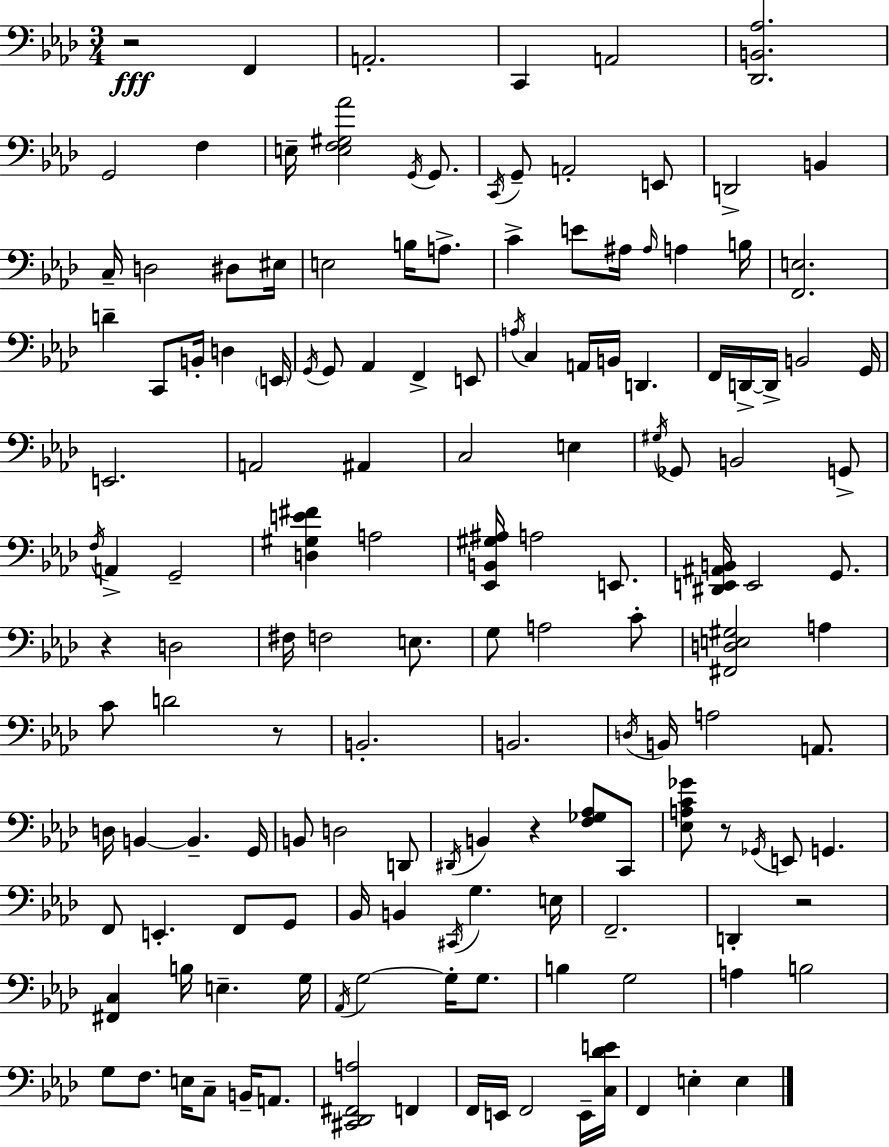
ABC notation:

X:1
T:
M:3/4
L:1/8
K:Ab clef=bass
!fff!z4 F,,2 | .=A,,6 | C,,2 =A,,4 | [D,,=B,,A,]6 |
G,,4 F,2 | !tenuto!=E,/2 [=E,F,^G,A]4 {/=G,,/2} =G,,3/2 | {/C,,/2} !tenuto!G,, .=A,,4 =E,, | !accent!=D,,4 =B,,2 |
!tenuto!C,/2 =D,4 ^D, ^E,/2 | =E,4 =B,/2 !accent!=A,3/2 | !accent!C2 =E ^A,/2 {^A,/2} =A,2 =B,/2 | [F,,=E,]6 |
!tenuto!=D2 C,, .=B,,/2 =D,2 =E,,/2 | {/G,,/2} G,, A,,2 !accent!F,,2 =E,, | {/=A,/2} C,2 =A,,/2 =B,,/2 =D,,3 | F,,/2 !accent!=D,,/2- !accent!=D,,/2 =B,,4 G,,/2 |
=E,,6 | =A,,4 ^A,,2 | C,4 =E,2 | {/^G,/2} _G,, =B,,4 !accent!=G,, |
{/F,/2} !accent!=A,,2 !tenuto!G,,4 | [=D,^G,=E^F]2 =A,4 | [E,,=B,,^G,^A,]/2 =A,4 =E,,3/2 | [^D,,=E,,^A,,=B,,]/2 =E,,4 G,,3/2 |
z2 =D,4 | ^F,/2 =F,4 =E,3/2 | G, =A,4 .C | [^F,,=D,=E,^G,]4 =A,2 |
C =D4 z | .=B,,6 | =B,,6 | {/=D,/2} =B,,/2 =A,4 =A,,3/2 |
=D,/2 =B,,2- !tenuto!=B,,3 G,,/2 | =B,, =D,4 =D,, | {/^D,,/2} =B,,2 z2 [F,_G,A,] C,, | [E,=A,C_G] z {/_G,,/2} =E,, =G,,3 |
F,, .=E,,3 F,, G,, | B,,/2 =B,,2 {/^C,,/2} G,3 =E,/2 | !tenuto!F,,6 | .=D,,2 z4 |
[^F,,C,]2 =B,/2 !tenuto!=E,3 G,/2 | {/A,,/2} G,4- .G,/2 G,3/2 | =B,2 G,4 | =A,2 =B,4 |
G, F,3/2 =E,/2 !tenuto!C, !tenuto!=B,,/2 =A,,3/2 | [^C,,D,,^F,,=A,]4 =F,,2 | F,,/2 =E,,/2 F,,4 !tenuto!=E,,/2 [C,D=E]/2 | F,,2 .=E,2 =E,2 |]